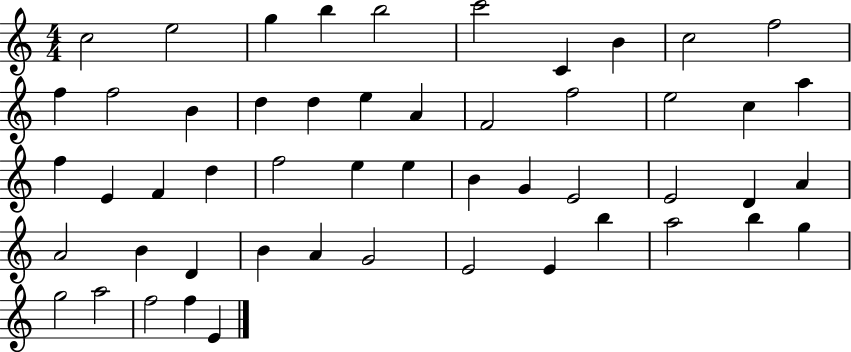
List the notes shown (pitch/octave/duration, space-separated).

C5/h E5/h G5/q B5/q B5/h C6/h C4/q B4/q C5/h F5/h F5/q F5/h B4/q D5/q D5/q E5/q A4/q F4/h F5/h E5/h C5/q A5/q F5/q E4/q F4/q D5/q F5/h E5/q E5/q B4/q G4/q E4/h E4/h D4/q A4/q A4/h B4/q D4/q B4/q A4/q G4/h E4/h E4/q B5/q A5/h B5/q G5/q G5/h A5/h F5/h F5/q E4/q